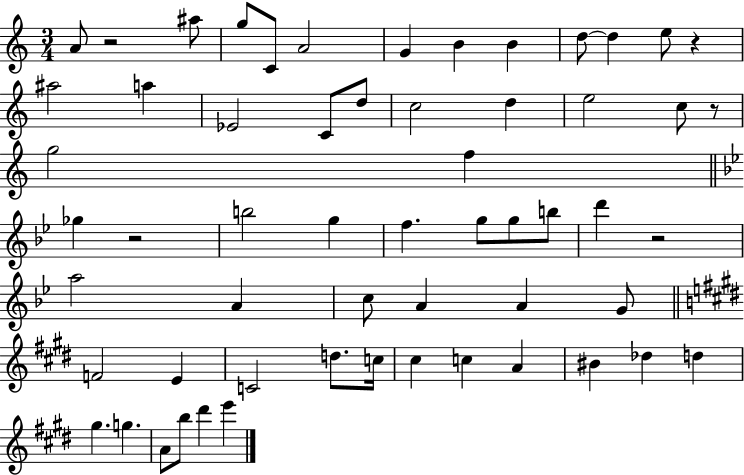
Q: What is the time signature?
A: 3/4